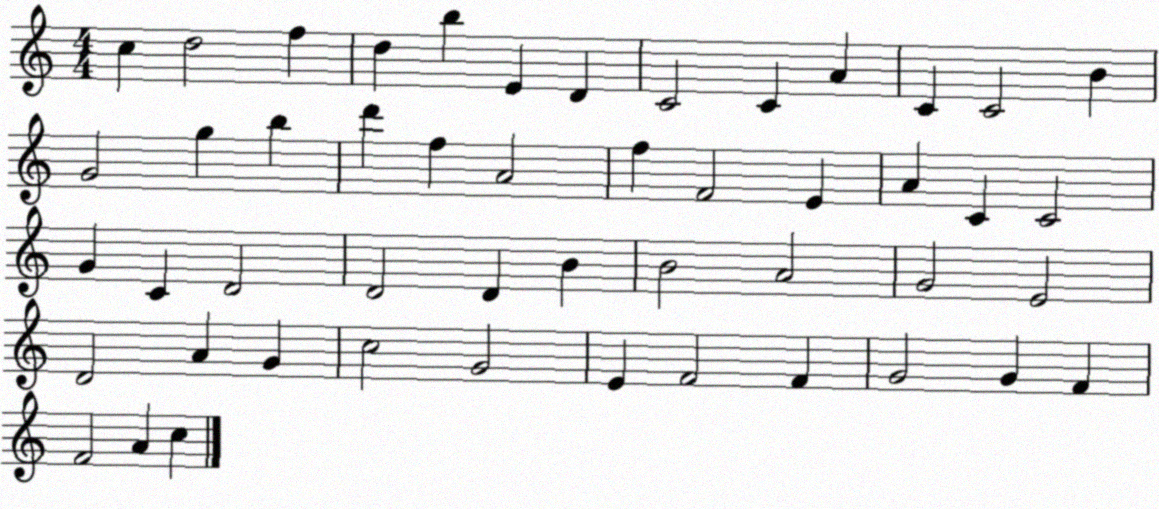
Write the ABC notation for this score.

X:1
T:
M:4/4
L:1/8
K:C
c2 d4 f2 | d2 b2 E2 D2 | C4 C2 A2 | C2 C4 B2 |
G4 g2 b2 | d'2 f2 A4 | f2 F4 E2 | A2 C2 C4 |
G2 C2 D4 | D4 D2 B2 | B4 A4 | G4 E4 |
D4 A2 G2 | c4 G4 | E2 F4 F2 | G4 G2 F2 |
F4 A2 c2 |]